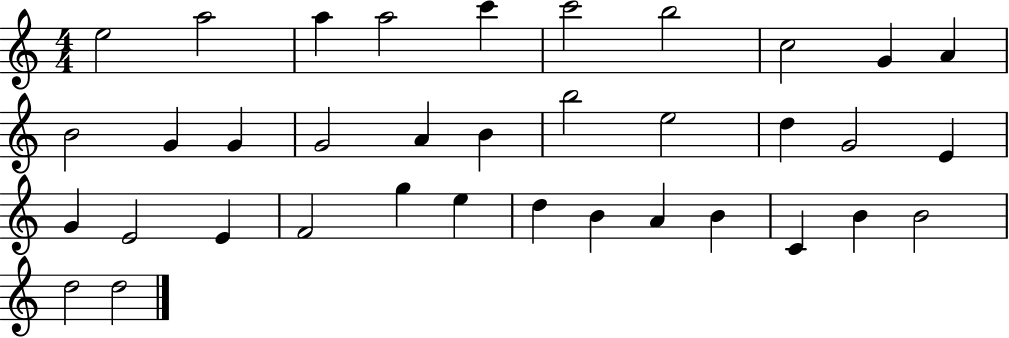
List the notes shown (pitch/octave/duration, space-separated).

E5/h A5/h A5/q A5/h C6/q C6/h B5/h C5/h G4/q A4/q B4/h G4/q G4/q G4/h A4/q B4/q B5/h E5/h D5/q G4/h E4/q G4/q E4/h E4/q F4/h G5/q E5/q D5/q B4/q A4/q B4/q C4/q B4/q B4/h D5/h D5/h